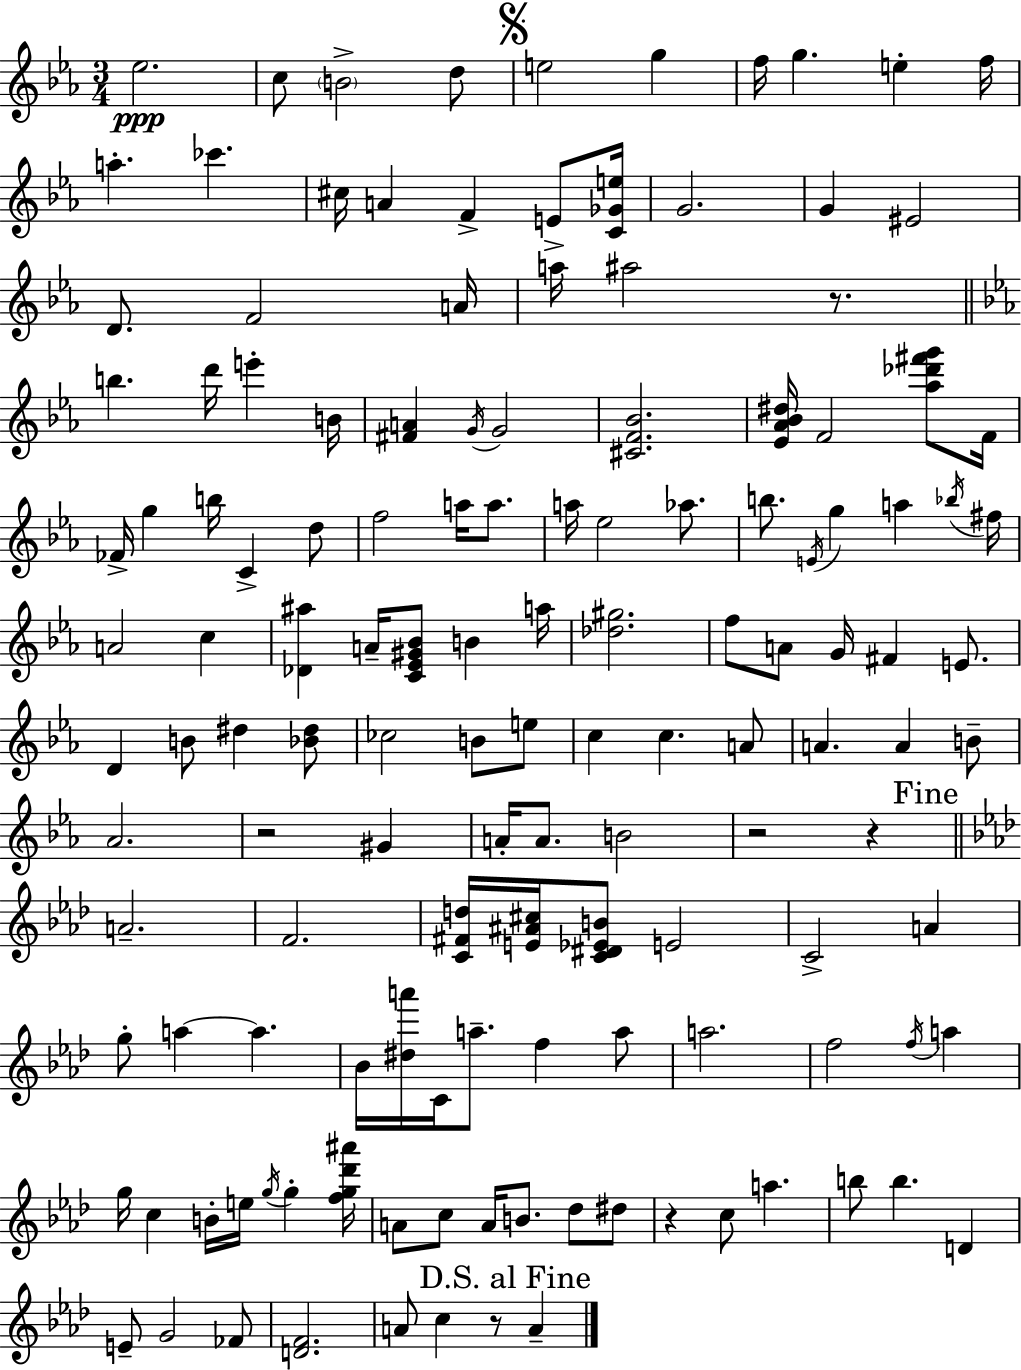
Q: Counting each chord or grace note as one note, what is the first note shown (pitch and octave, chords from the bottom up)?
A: Eb5